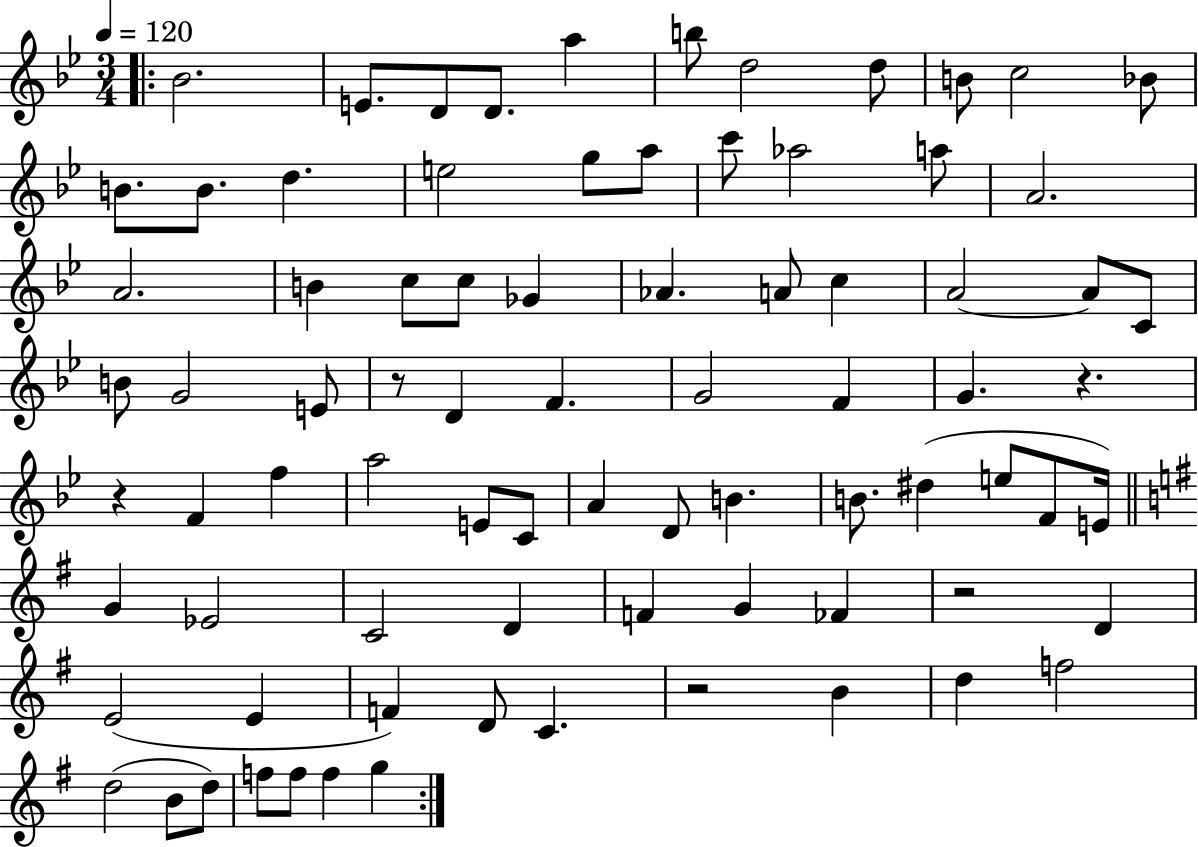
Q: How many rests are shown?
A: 5